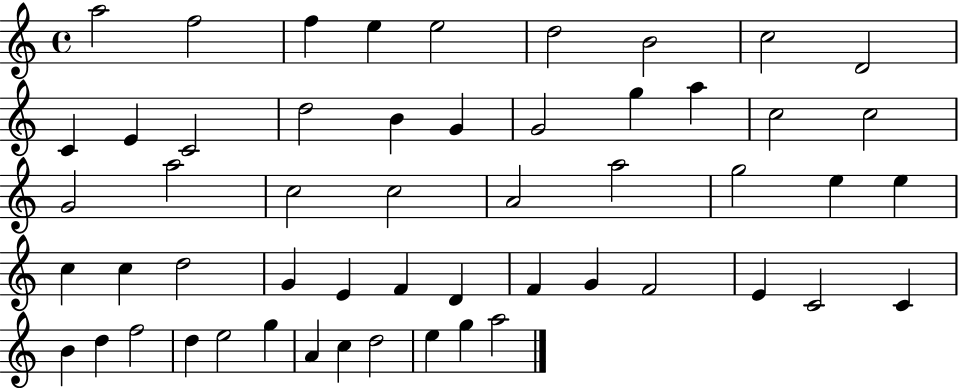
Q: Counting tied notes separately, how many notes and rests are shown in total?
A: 54